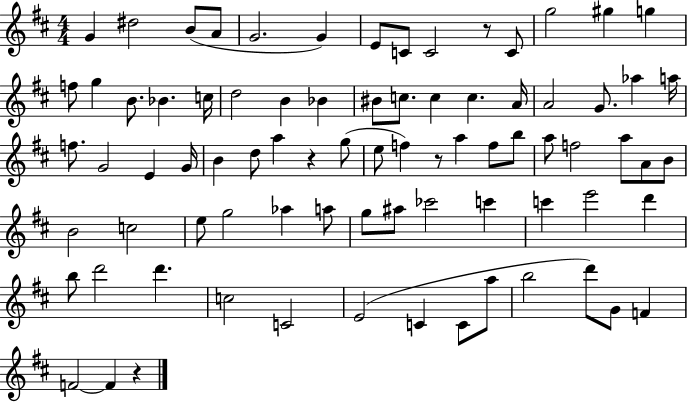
X:1
T:
M:4/4
L:1/8
K:D
G2 ^d4 (B A | G6 G2) | E =C =C4 z =C | g4 ^g2 =g2 |
=f g2 B3/2 _B3 =c/2 | d4 B2 _B2 | ^B =c3/2 =c2 =c3 A/2 | A4 G3/2 _a2 =a/2 |
=f3/2 G4 E2 G/2 | B2 d a2 z2 (g | e =f2) z a2 =f b | a =f4 a A B |
B4 =c4 | e g4 _a2 =a | g ^a _c'4 =c'2 | =c'2 e'4 d'2 |
b d'4 d'3 | =c4 =C4 | (E4 =C2 =C a | b4 d') G =F2 |
=F4- =F2 z2 |]